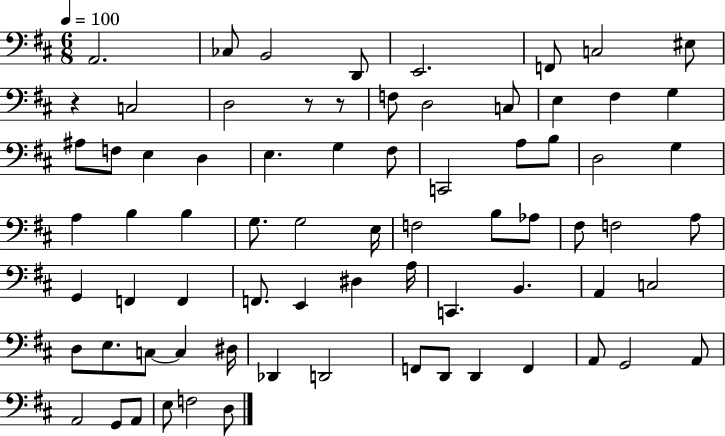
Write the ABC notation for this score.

X:1
T:
M:6/8
L:1/8
Q:1/4=100
K:D clef=bass
A,,6 | _C, B,,4 D,, | E,,6 | =F,, =C,4 ^E, |
z2 =C,4 | D,4 z z | =F, D,4 =C, | E,2 F,2 G,2 |
^A, =F, E,2 D,2 | E,3 G,2 F, | =C,,4 A, B, | D,4 G,2 |
A,2 B,2 B,2 | G,3/2 G,4 E,/2 | =F,4 B, _A, | F, =F,4 A, |
G,,2 =F,,2 =F,,2 | =F,,3/2 E,,2 ^D,2 A,/2 | =C,,3 B,,3 | A,,2 =C,4 |
D, E,3/2 =C,- =C,2 ^D,/2 | _D,,2 =D,,4 | =F,, D,, D,,2 =F,,2 | A,, G,,4 A,, |
A,,4 G,, A,, | E, =F,4 D, |]